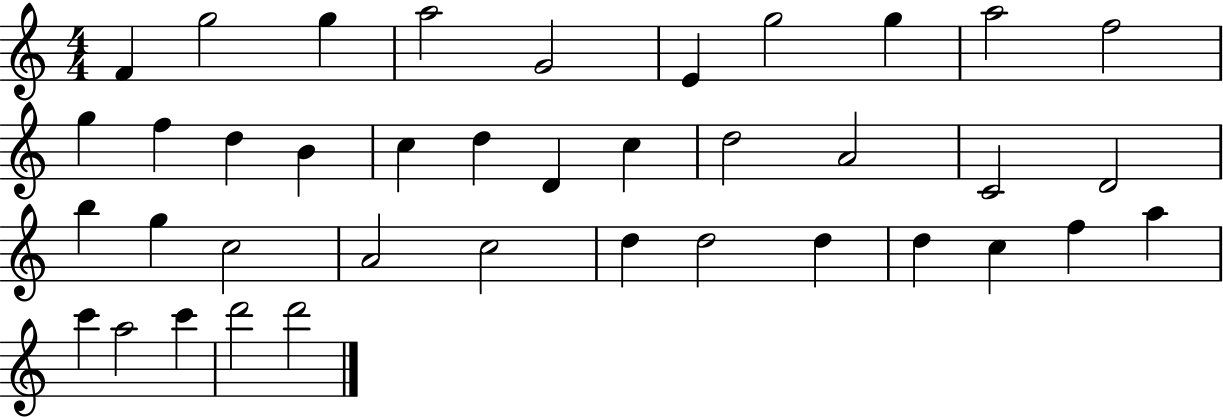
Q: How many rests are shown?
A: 0